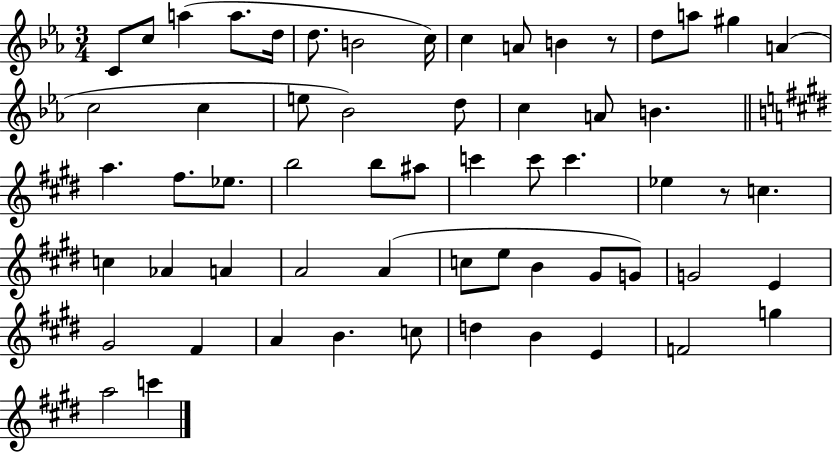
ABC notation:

X:1
T:
M:3/4
L:1/8
K:Eb
C c (=a2 =a3/2 d/2 | d3/2 =B4 c/2) | c2 =A =B2 z | d =a ^g2 (=A2 |
c4 c2 | =e B4) d | c2 =A =B3 ||
K:E
a3 f3/2 _e3/2 | b4 b ^a | =c'2 =c' =c'3 | _e2 z =c3 |
=c2 _A2 =A2 | A4 (A2 | =c e B2 G =G) | =G4 E2 |
G4 F2 | A2 B3 =c | =d2 B2 E2 | =F4 =g2 |
a4 =c'2 |]